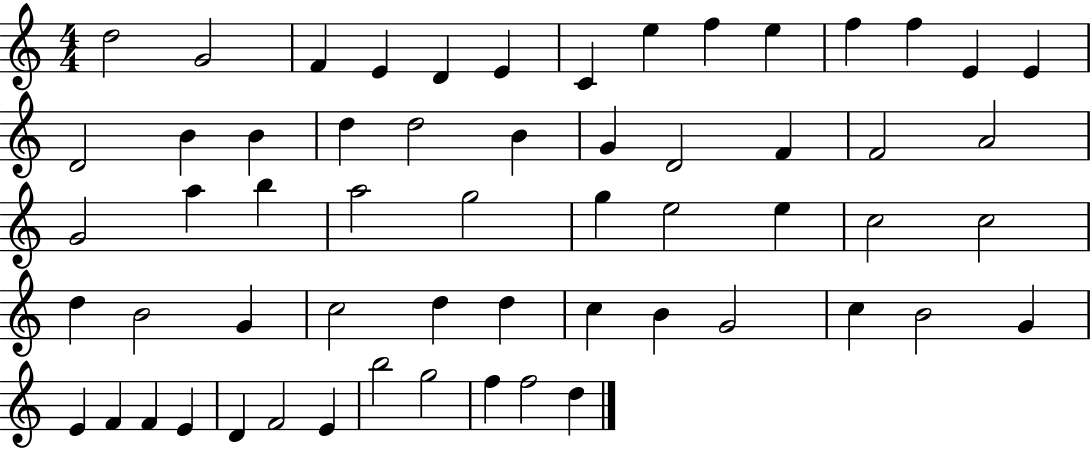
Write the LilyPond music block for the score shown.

{
  \clef treble
  \numericTimeSignature
  \time 4/4
  \key c \major
  d''2 g'2 | f'4 e'4 d'4 e'4 | c'4 e''4 f''4 e''4 | f''4 f''4 e'4 e'4 | \break d'2 b'4 b'4 | d''4 d''2 b'4 | g'4 d'2 f'4 | f'2 a'2 | \break g'2 a''4 b''4 | a''2 g''2 | g''4 e''2 e''4 | c''2 c''2 | \break d''4 b'2 g'4 | c''2 d''4 d''4 | c''4 b'4 g'2 | c''4 b'2 g'4 | \break e'4 f'4 f'4 e'4 | d'4 f'2 e'4 | b''2 g''2 | f''4 f''2 d''4 | \break \bar "|."
}